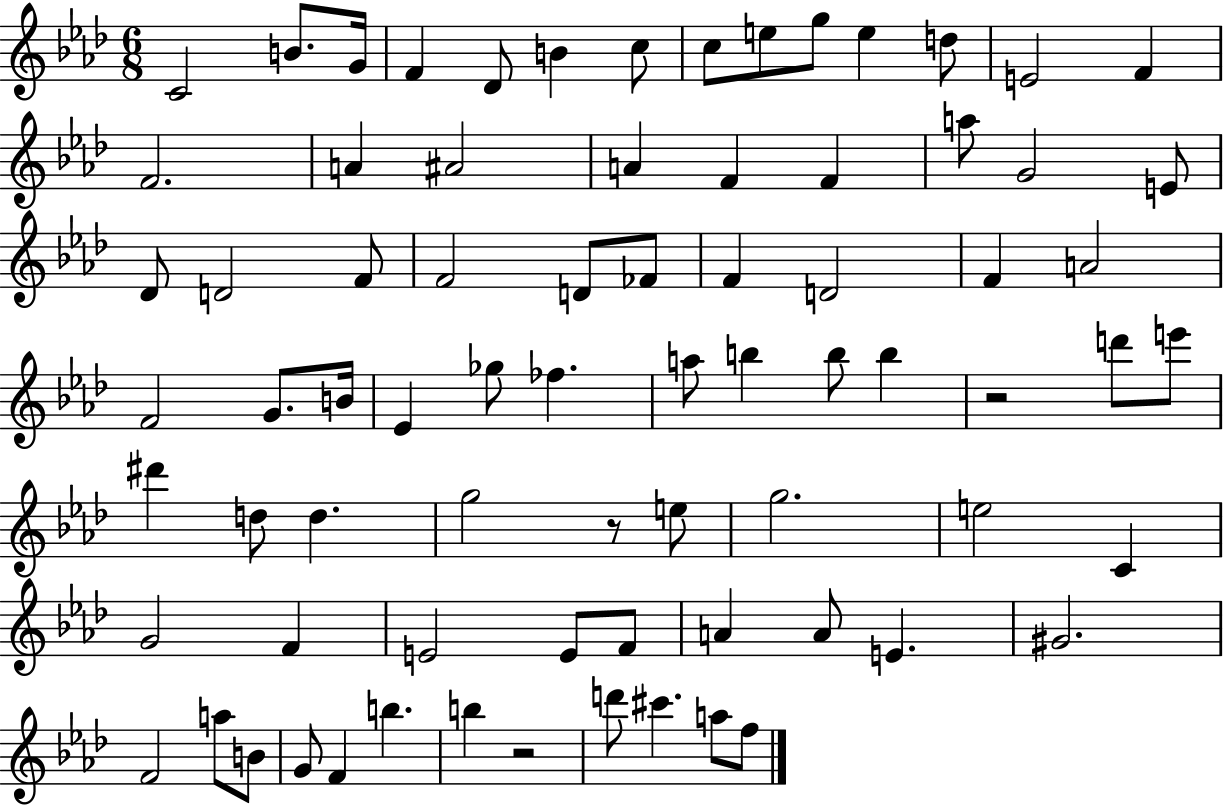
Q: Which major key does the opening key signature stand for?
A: Ab major